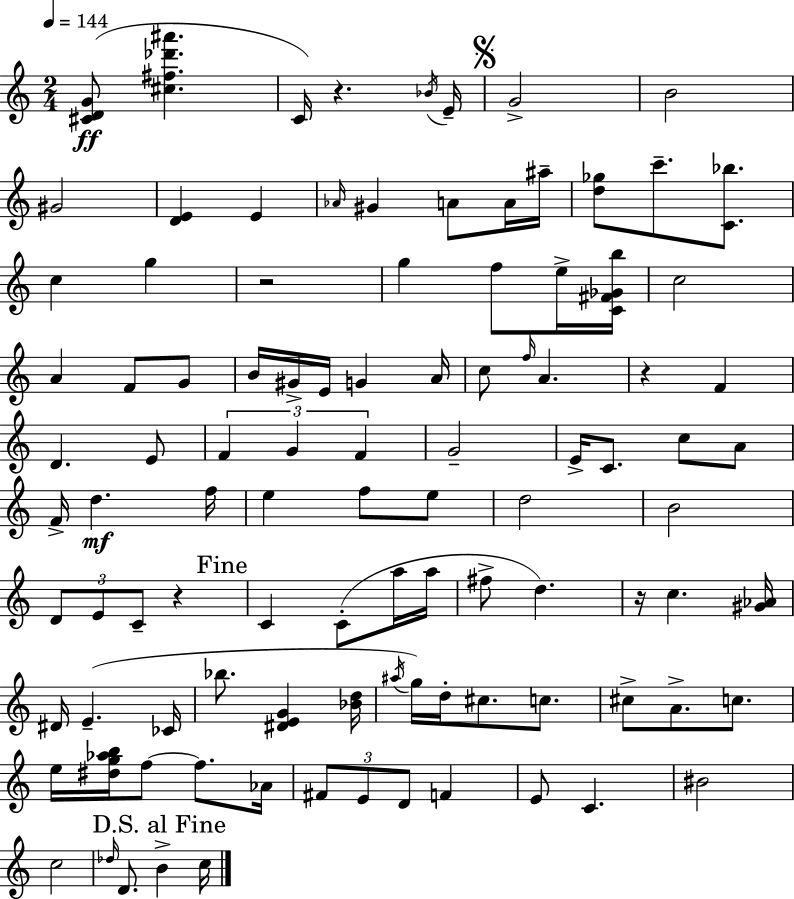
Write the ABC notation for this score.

X:1
T:
M:2/4
L:1/8
Q:1/4=144
K:C
(!ff![^CDG] [^c^f_d'^a']3 | C/2) z3 {/_B/2} !tenuto!E/2 !segno!| !accent!G4 | B4 |
^G4 | [DE]2 E2 | {_A/2} ^G2 =A =A/2 !tenuto!^a/2 | [d_g] !tenuto!c'3/2 [C_b]3/2 |
c2 g2 | z4 | g2 f !accent!e/2 [C^F_Gb]/2 | c4 |
A2 F G | B/2 !accent!^G/2 E/2 =G2 A/2 | c {f/2} A3 | z2 F2 |
D3 E | (3F2 G2 F2 | !tenuto!G4 | !accent!E/2 C3/2 c A |
!accent!F/2 !mf!d3 f/2 | e2 f e | d4 | B4 |
(3D E !tenuto!C z2 "^Fine"| C2 (.C a/2 a/2 | !accent!^f d3) | z/2 c3 [^G_A]/2 |
^D/2 (!tenuto!E3 _C/2 | _b3/2 [^DEG]2 [_B=d]/2 | {/^a/2} g/2) .d/2 ^c3/2 =c3/2 | !accent!^c !accent!A3/2 =c3/2 |
e/2 [^dg_ab]/2 f- f3/2 _A/2 | (3^F E D =F2 | E C3 | ^B4 |
c4 | {_d/2} =D3/2 !accent!B2 c/2 "^D.S. al Fine"|]